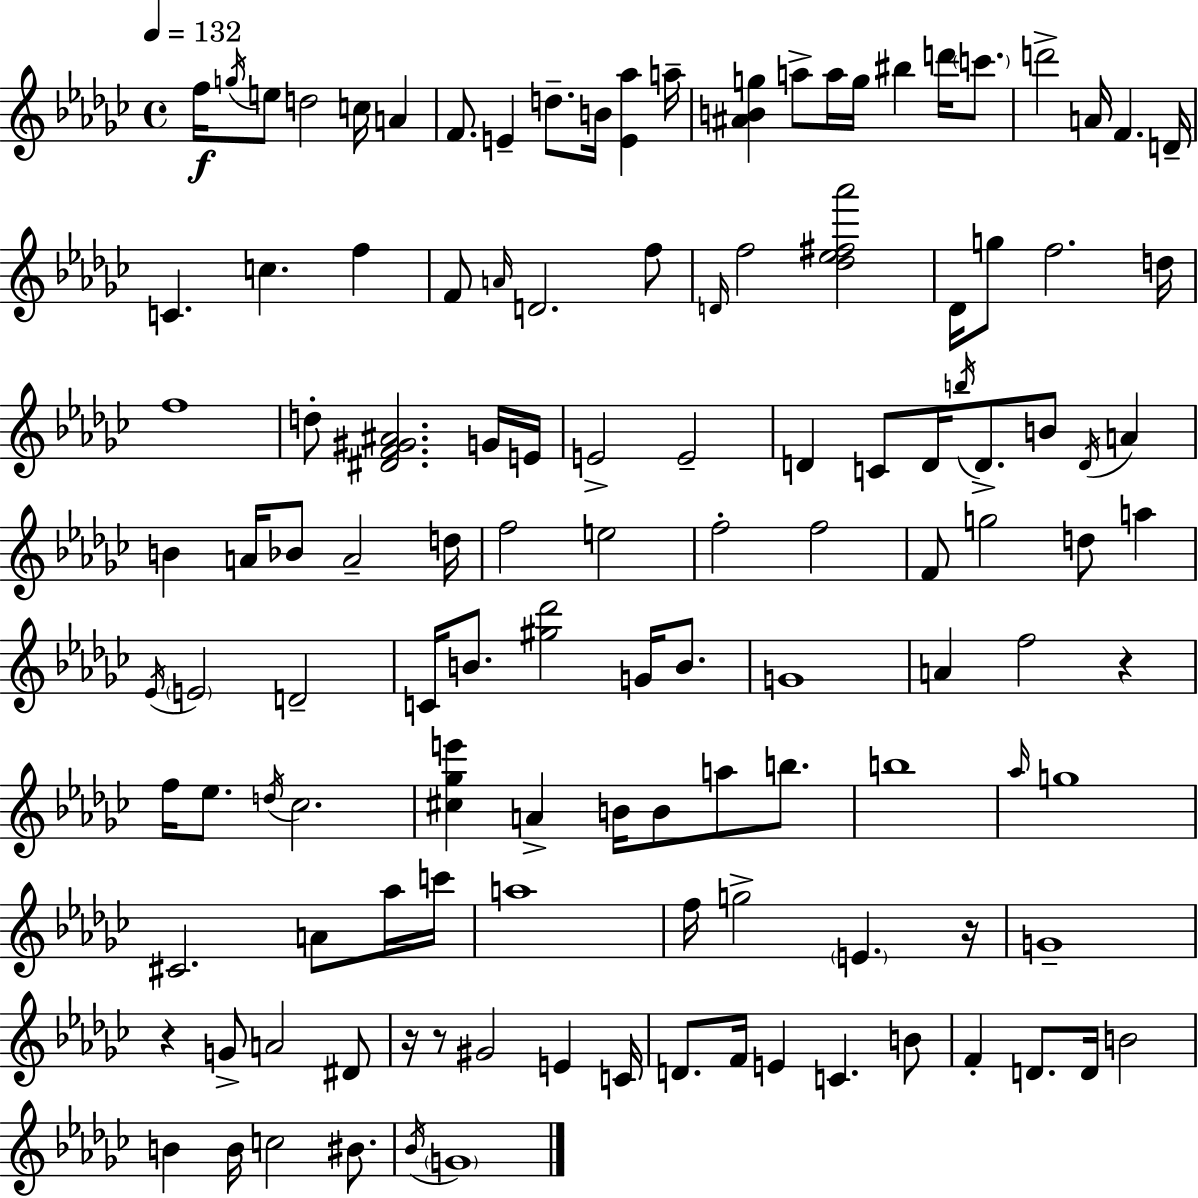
X:1
T:
M:C
L:1/8
Q:1/4=132
K:Ebm
!f!f/2 {/=g/2} =e =d4 =c/2 =A2 | F3/2 !tenuto!=E2 !tenuto!=d3/2 =B/2 [=Ea]2 !tenuto!=a/2 | [^A=B=g]2 !accent!=a =a/2 =g/2 ^b2 =d'/2 =c'3/2 | !accent!=d'4 =A/2 F3 !tenuto!=D/2 |
=C3 =c3 f2 | F {=A/2} =D6 f | {=D/2} f4 [_de^fa']4 | D/2 =g f6 =d/2 |
f8 | .=d [^DF^G^A]6 =G/2 =E/2 | !accent!=E4 !tenuto!=E4 | =D2 =C =D/2 {/=b/2} !accent!=D3/2 =B {/=D/2} =A2 |
=B2 =A/2 _B !tenuto!=A4 =d/2 | f4 =e4 | .f4 f4 | F =g4 =d =a2 |
{/E/2} =E4 !tenuto!=D4 | =C/2 =B3/2 [^gd']4 =G/2 =B3/2 | =G8 | =A2 f4 z2 |
f/2 e3/2 {/=d/2} c6 | [^cg=e']2 !accent!=A2 =B/2 =B =a =b3/2 | =b8 | {a/2} =g8 |
^C6 =A _a/2 =c'/2 | =a8 | f/2 !accent!=g4 =E3 z/2 | !tenuto!=G8 |
z2 !accent!=G =A4 ^D | z/2 z ^G4 =E2 =C/2 | =D3/2 F/2 =E2 =C3 =B | .F2 =D3/2 =D/2 =B4 |
=B2 =B/2 =c4 ^B3/2 | {/B/2} =G8 |]